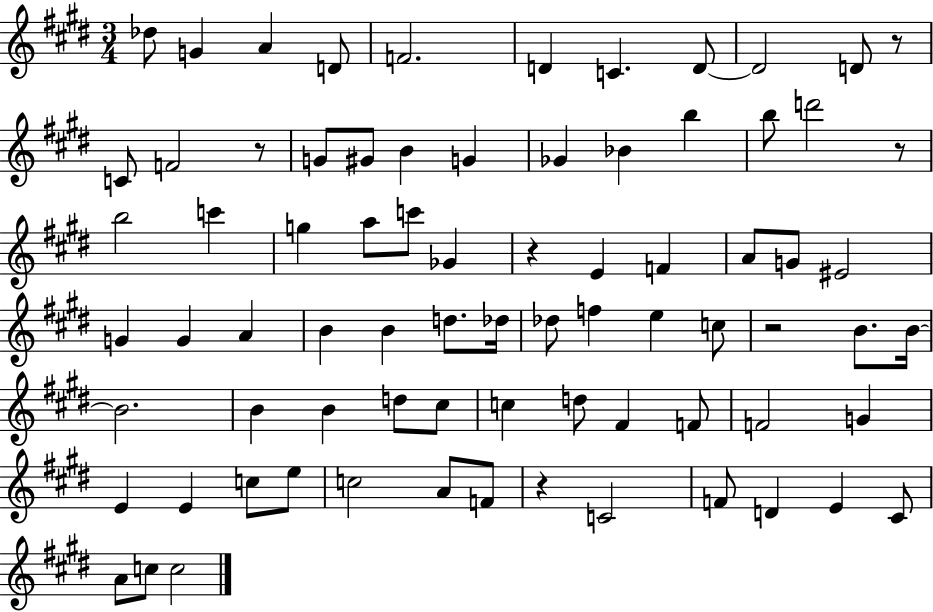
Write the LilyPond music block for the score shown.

{
  \clef treble
  \numericTimeSignature
  \time 3/4
  \key e \major
  des''8 g'4 a'4 d'8 | f'2. | d'4 c'4. d'8~ | d'2 d'8 r8 | \break c'8 f'2 r8 | g'8 gis'8 b'4 g'4 | ges'4 bes'4 b''4 | b''8 d'''2 r8 | \break b''2 c'''4 | g''4 a''8 c'''8 ges'4 | r4 e'4 f'4 | a'8 g'8 eis'2 | \break g'4 g'4 a'4 | b'4 b'4 d''8. des''16 | des''8 f''4 e''4 c''8 | r2 b'8. b'16~ | \break b'2. | b'4 b'4 d''8 cis''8 | c''4 d''8 fis'4 f'8 | f'2 g'4 | \break e'4 e'4 c''8 e''8 | c''2 a'8 f'8 | r4 c'2 | f'8 d'4 e'4 cis'8 | \break a'8 c''8 c''2 | \bar "|."
}